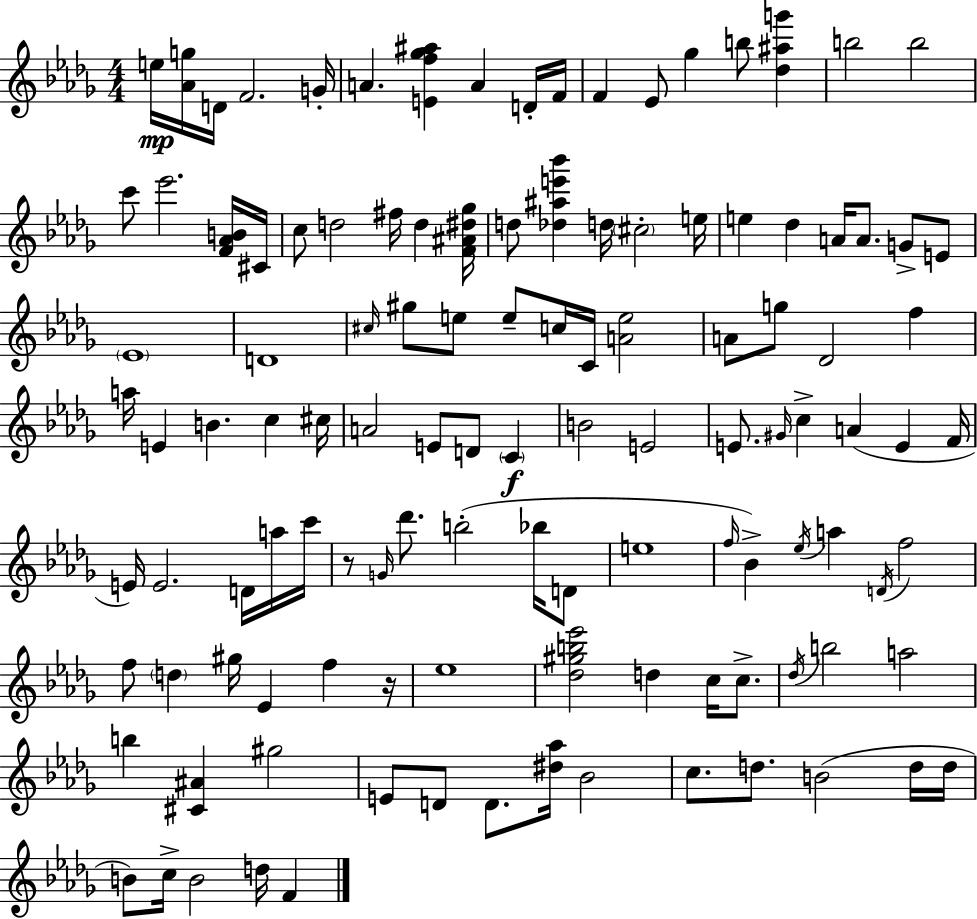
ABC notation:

X:1
T:
M:4/4
L:1/8
K:Bbm
!mp!=e/2 [A=g]/2 =D/2 F6 .=G/2 | =A3 [=Efg^a]2 =A2 .=D/2 F/2 | F2 E g2 =b [d^a=g']2 | =b4 =b4 |
c' e'6 [FA=B]/2 ^C/2 | c =d4 ^f/2 =d2 [=F^A^dg]/2 | =d [_d^a=e'b']2 =d/2 .^c4 =e/2 | =e2 d2 =A/2 =A3/2 !accent!=G =E |
E8 | =D8 | {^c/2} ^g =e !tenuto!=e =c/2 =C/2 [=A=e]4 | =A =g D4 f2 |
=a/2 =E2 =B3 c2 ^c/2 | =A4 =E =D !f!C2 | =B4 =E4 | =E3/2 {^G/2} !accent!c2 (=A2 =E2 F/2 |
=E/2) =E6 =D/2 =a/2 c'/2 | z {=G/2} d'3/2 (.=b4 _b/2 =D | =e8 | {f/2} !accent!B2) {/e/2} =a2 {/=D/2} f4 |
f =d2 ^g/2 E2 f2 z/2 | e8 | [d^g=be']4 =d2 c/2 !accent!c3/2 | {/d/2} =b4 =a4 |
=b2 [^C^A]2 ^g4 | =E =D =D3/2 [^da]/2 B4 | c3/2 =d3/2 (=B4 =d/2 =d/2 | =B) !accent!c/2 =B4 =d/2 F2 |]